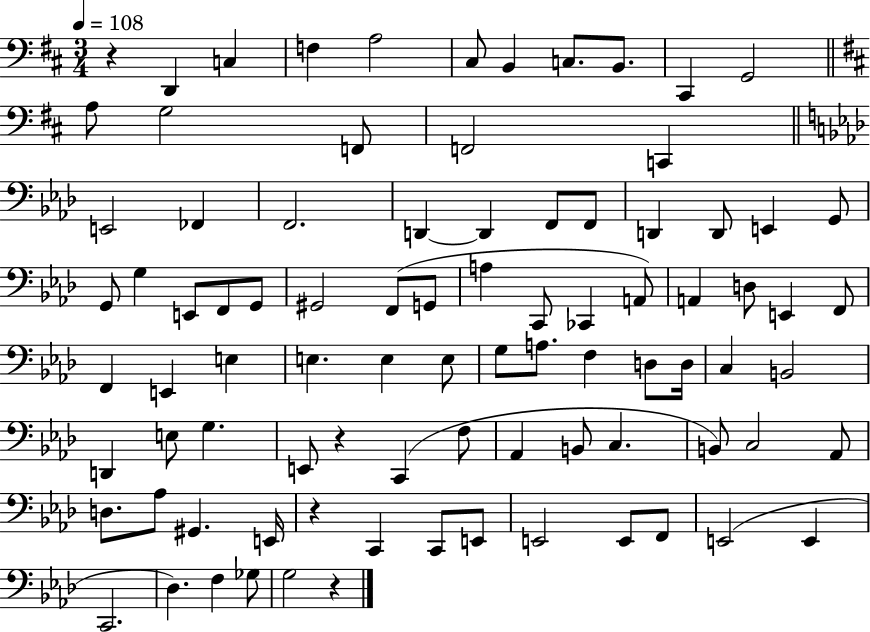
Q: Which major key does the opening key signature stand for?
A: D major